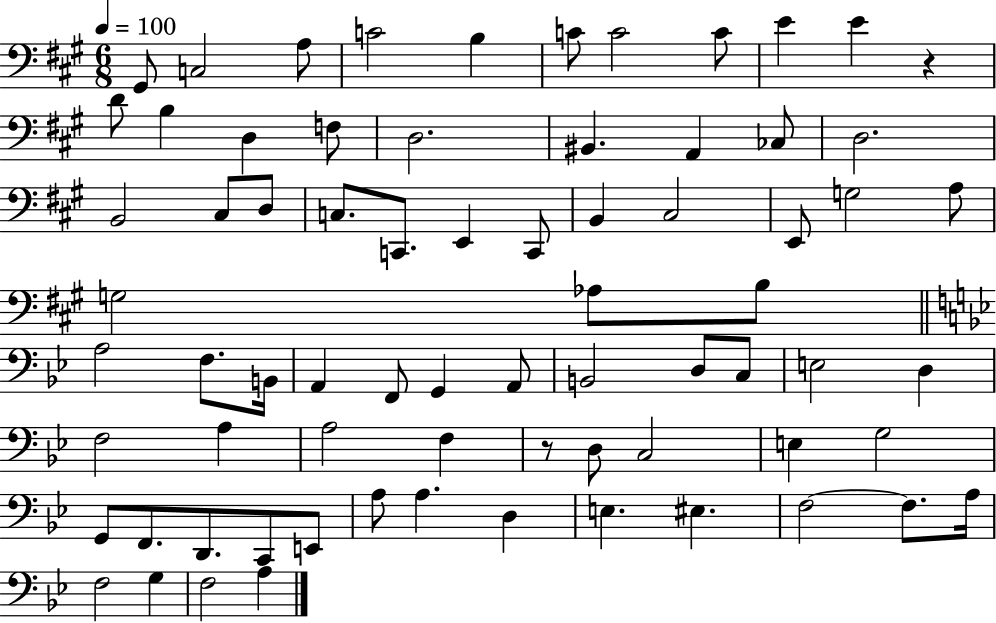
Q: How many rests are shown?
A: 2